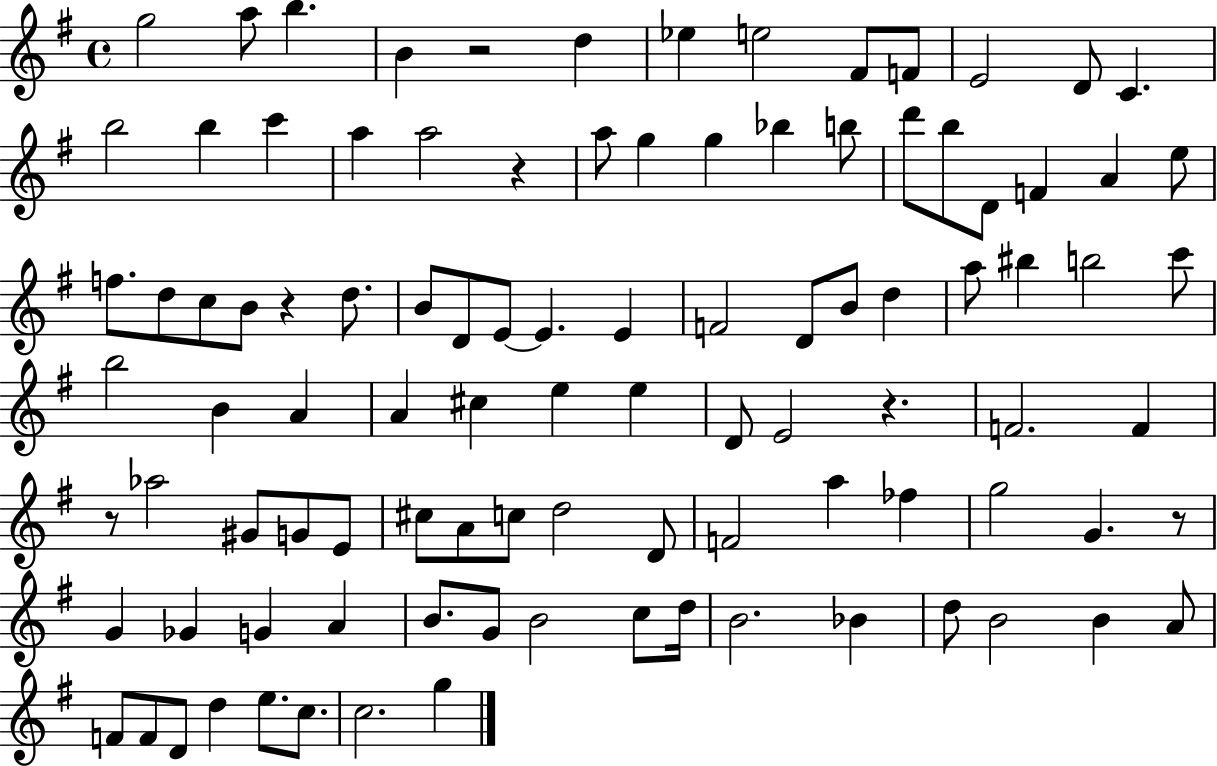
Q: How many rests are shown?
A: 6